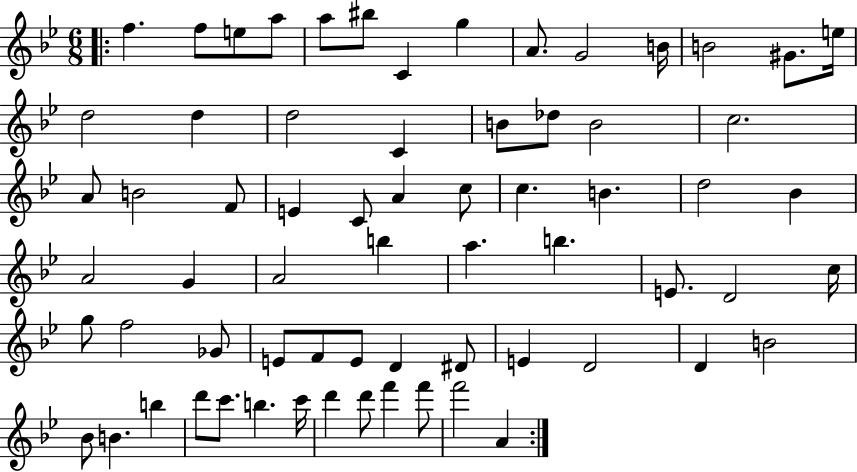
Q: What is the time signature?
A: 6/8